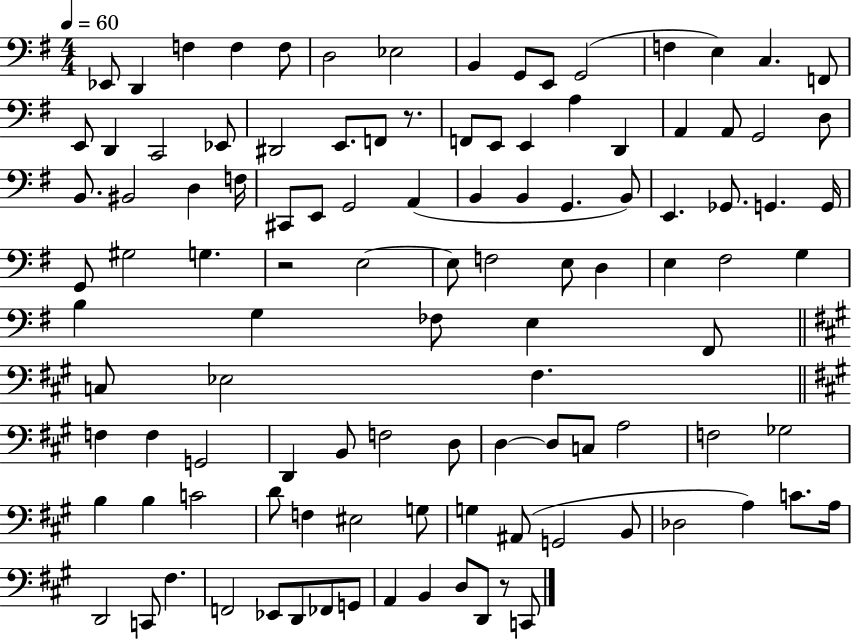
{
  \clef bass
  \numericTimeSignature
  \time 4/4
  \key g \major
  \tempo 4 = 60
  ees,8 d,4 f4 f4 f8 | d2 ees2 | b,4 g,8 e,8 g,2( | f4 e4) c4. f,8 | \break e,8 d,4 c,2 ees,8 | dis,2 e,8. f,8 r8. | f,8 e,8 e,4 a4 d,4 | a,4 a,8 g,2 d8 | \break b,8. bis,2 d4 f16 | cis,8 e,8 g,2 a,4( | b,4 b,4 g,4. b,8) | e,4. ges,8. g,4. g,16 | \break g,8 gis2 g4. | r2 e2~ | e8 f2 e8 d4 | e4 fis2 g4 | \break b4 g4 fes8 e4 fis,8 | \bar "||" \break \key a \major c8 ees2 fis4. | \bar "||" \break \key a \major f4 f4 g,2 | d,4 b,8 f2 d8 | d4~ d8 c8 a2 | f2 ges2 | \break b4 b4 c'2 | d'8 f4 eis2 g8 | g4 ais,8( g,2 b,8 | des2 a4) c'8. a16 | \break d,2 c,8 fis4. | f,2 ees,8 d,8 fes,8 g,8 | a,4 b,4 d8 d,8 r8 c,8 | \bar "|."
}